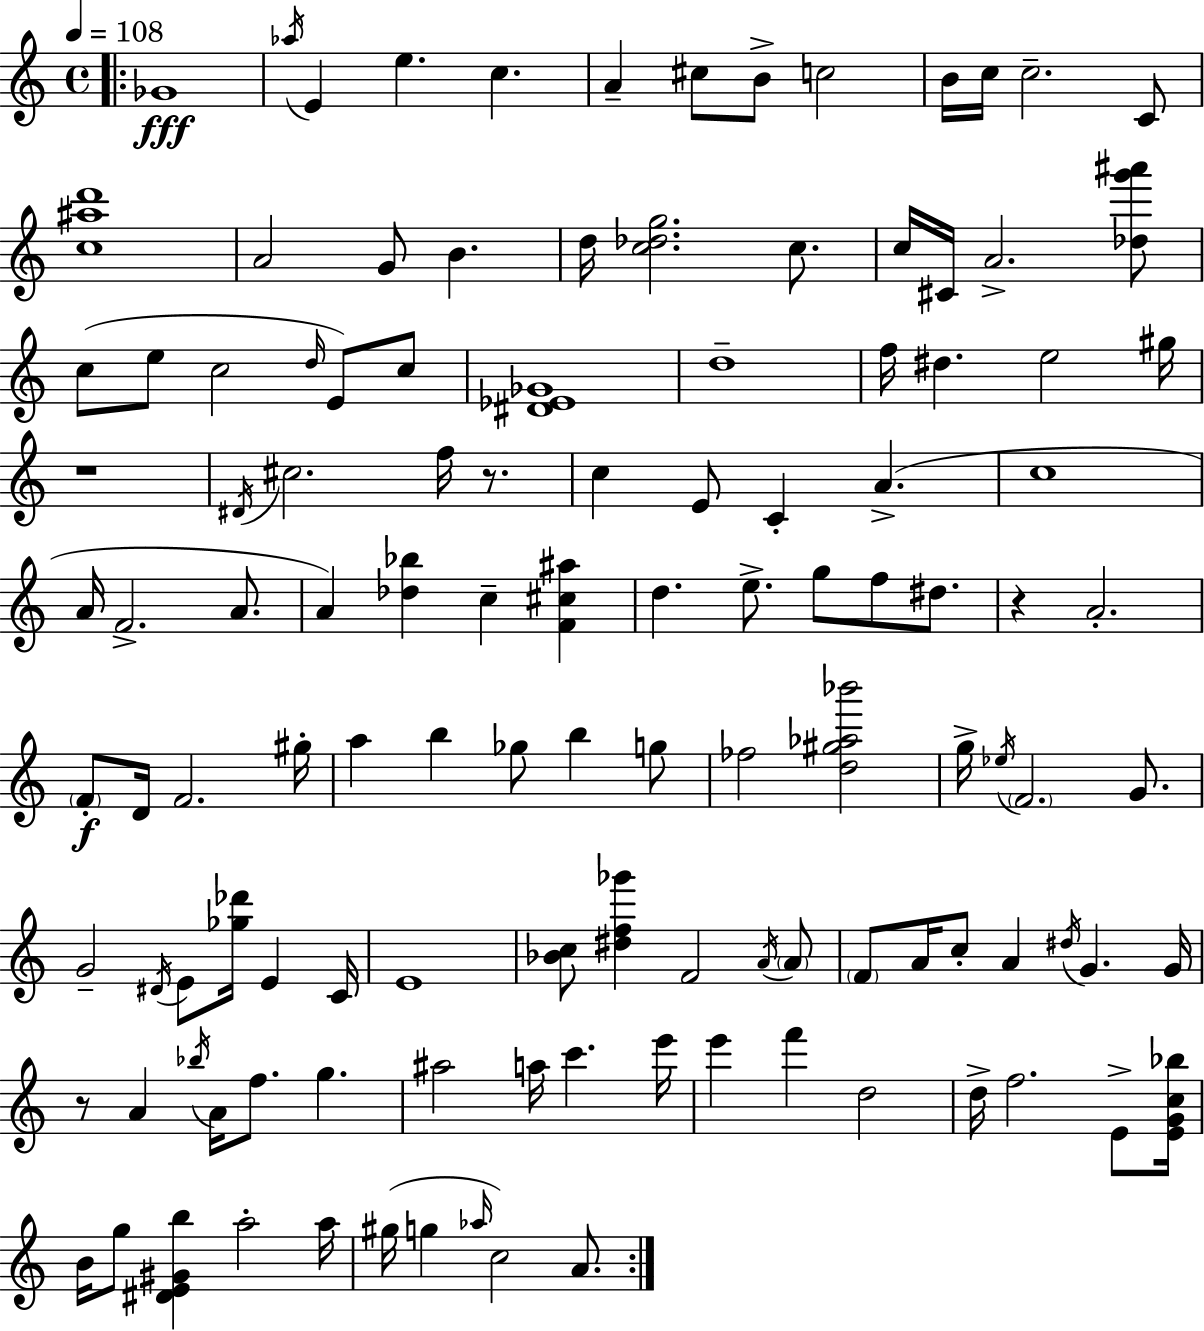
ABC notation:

X:1
T:
M:C
L:1/8
Q:1/4=108
K:C
|: !fff!_G8 | {/_a/2} E2 e3 c3 | !tenuto!A2 ^c !accent!B =c4 | B/2 c/2 !tenuto!c6 C |
[c^ad']8 | A4 G B3 | d/2 [c_dg]6 c3/2 | c/2 ^C/2 !accent!A6 [_dg'^a'] |
(c e c4 {d/2} E) c | [^D_E_G]8 | !tenuto!d8 | f/2 ^d3 e4 ^g/2 |
z8 | {/^D/2} ^c6 f/2 z3/2 | c2 E .C2 (!accent!A3 | c8 |
A/2 !accent!F6 A3/2 | A2) [_d_b]2 !tenuto!c2 [F^c^a]2 | d3 !accent!e3/2 g f ^d3/2 | z2 .A6 |
!f!.F D/2 F6 .^g/2 | a2 b2 _g b2 =g | _f4 [d^g_a_b']4 | !accent!g/2 {/_e/2} F6 G3/2 |
!tenuto!G4 {/^D/2} E [_g_d']/2 E2 C/2 | E8 | [_Bc] [^df_g']2 F4 {/A/2} A | F A/2 .c A2 {/^d/2} G3 G/2 |
z A2 {/_b/2} A/2 f3/2 g3 | ^a4 =a/2 c'3 e'/2 | e'2 f'2 d4 | !accent!d/2 f6 !accent!E [EGc_b]/2 |
B/2 g [^DE^Gb]2 .a4 a/2 | (^g/2 =g2 {_a/2} c4) =A3/2 :|